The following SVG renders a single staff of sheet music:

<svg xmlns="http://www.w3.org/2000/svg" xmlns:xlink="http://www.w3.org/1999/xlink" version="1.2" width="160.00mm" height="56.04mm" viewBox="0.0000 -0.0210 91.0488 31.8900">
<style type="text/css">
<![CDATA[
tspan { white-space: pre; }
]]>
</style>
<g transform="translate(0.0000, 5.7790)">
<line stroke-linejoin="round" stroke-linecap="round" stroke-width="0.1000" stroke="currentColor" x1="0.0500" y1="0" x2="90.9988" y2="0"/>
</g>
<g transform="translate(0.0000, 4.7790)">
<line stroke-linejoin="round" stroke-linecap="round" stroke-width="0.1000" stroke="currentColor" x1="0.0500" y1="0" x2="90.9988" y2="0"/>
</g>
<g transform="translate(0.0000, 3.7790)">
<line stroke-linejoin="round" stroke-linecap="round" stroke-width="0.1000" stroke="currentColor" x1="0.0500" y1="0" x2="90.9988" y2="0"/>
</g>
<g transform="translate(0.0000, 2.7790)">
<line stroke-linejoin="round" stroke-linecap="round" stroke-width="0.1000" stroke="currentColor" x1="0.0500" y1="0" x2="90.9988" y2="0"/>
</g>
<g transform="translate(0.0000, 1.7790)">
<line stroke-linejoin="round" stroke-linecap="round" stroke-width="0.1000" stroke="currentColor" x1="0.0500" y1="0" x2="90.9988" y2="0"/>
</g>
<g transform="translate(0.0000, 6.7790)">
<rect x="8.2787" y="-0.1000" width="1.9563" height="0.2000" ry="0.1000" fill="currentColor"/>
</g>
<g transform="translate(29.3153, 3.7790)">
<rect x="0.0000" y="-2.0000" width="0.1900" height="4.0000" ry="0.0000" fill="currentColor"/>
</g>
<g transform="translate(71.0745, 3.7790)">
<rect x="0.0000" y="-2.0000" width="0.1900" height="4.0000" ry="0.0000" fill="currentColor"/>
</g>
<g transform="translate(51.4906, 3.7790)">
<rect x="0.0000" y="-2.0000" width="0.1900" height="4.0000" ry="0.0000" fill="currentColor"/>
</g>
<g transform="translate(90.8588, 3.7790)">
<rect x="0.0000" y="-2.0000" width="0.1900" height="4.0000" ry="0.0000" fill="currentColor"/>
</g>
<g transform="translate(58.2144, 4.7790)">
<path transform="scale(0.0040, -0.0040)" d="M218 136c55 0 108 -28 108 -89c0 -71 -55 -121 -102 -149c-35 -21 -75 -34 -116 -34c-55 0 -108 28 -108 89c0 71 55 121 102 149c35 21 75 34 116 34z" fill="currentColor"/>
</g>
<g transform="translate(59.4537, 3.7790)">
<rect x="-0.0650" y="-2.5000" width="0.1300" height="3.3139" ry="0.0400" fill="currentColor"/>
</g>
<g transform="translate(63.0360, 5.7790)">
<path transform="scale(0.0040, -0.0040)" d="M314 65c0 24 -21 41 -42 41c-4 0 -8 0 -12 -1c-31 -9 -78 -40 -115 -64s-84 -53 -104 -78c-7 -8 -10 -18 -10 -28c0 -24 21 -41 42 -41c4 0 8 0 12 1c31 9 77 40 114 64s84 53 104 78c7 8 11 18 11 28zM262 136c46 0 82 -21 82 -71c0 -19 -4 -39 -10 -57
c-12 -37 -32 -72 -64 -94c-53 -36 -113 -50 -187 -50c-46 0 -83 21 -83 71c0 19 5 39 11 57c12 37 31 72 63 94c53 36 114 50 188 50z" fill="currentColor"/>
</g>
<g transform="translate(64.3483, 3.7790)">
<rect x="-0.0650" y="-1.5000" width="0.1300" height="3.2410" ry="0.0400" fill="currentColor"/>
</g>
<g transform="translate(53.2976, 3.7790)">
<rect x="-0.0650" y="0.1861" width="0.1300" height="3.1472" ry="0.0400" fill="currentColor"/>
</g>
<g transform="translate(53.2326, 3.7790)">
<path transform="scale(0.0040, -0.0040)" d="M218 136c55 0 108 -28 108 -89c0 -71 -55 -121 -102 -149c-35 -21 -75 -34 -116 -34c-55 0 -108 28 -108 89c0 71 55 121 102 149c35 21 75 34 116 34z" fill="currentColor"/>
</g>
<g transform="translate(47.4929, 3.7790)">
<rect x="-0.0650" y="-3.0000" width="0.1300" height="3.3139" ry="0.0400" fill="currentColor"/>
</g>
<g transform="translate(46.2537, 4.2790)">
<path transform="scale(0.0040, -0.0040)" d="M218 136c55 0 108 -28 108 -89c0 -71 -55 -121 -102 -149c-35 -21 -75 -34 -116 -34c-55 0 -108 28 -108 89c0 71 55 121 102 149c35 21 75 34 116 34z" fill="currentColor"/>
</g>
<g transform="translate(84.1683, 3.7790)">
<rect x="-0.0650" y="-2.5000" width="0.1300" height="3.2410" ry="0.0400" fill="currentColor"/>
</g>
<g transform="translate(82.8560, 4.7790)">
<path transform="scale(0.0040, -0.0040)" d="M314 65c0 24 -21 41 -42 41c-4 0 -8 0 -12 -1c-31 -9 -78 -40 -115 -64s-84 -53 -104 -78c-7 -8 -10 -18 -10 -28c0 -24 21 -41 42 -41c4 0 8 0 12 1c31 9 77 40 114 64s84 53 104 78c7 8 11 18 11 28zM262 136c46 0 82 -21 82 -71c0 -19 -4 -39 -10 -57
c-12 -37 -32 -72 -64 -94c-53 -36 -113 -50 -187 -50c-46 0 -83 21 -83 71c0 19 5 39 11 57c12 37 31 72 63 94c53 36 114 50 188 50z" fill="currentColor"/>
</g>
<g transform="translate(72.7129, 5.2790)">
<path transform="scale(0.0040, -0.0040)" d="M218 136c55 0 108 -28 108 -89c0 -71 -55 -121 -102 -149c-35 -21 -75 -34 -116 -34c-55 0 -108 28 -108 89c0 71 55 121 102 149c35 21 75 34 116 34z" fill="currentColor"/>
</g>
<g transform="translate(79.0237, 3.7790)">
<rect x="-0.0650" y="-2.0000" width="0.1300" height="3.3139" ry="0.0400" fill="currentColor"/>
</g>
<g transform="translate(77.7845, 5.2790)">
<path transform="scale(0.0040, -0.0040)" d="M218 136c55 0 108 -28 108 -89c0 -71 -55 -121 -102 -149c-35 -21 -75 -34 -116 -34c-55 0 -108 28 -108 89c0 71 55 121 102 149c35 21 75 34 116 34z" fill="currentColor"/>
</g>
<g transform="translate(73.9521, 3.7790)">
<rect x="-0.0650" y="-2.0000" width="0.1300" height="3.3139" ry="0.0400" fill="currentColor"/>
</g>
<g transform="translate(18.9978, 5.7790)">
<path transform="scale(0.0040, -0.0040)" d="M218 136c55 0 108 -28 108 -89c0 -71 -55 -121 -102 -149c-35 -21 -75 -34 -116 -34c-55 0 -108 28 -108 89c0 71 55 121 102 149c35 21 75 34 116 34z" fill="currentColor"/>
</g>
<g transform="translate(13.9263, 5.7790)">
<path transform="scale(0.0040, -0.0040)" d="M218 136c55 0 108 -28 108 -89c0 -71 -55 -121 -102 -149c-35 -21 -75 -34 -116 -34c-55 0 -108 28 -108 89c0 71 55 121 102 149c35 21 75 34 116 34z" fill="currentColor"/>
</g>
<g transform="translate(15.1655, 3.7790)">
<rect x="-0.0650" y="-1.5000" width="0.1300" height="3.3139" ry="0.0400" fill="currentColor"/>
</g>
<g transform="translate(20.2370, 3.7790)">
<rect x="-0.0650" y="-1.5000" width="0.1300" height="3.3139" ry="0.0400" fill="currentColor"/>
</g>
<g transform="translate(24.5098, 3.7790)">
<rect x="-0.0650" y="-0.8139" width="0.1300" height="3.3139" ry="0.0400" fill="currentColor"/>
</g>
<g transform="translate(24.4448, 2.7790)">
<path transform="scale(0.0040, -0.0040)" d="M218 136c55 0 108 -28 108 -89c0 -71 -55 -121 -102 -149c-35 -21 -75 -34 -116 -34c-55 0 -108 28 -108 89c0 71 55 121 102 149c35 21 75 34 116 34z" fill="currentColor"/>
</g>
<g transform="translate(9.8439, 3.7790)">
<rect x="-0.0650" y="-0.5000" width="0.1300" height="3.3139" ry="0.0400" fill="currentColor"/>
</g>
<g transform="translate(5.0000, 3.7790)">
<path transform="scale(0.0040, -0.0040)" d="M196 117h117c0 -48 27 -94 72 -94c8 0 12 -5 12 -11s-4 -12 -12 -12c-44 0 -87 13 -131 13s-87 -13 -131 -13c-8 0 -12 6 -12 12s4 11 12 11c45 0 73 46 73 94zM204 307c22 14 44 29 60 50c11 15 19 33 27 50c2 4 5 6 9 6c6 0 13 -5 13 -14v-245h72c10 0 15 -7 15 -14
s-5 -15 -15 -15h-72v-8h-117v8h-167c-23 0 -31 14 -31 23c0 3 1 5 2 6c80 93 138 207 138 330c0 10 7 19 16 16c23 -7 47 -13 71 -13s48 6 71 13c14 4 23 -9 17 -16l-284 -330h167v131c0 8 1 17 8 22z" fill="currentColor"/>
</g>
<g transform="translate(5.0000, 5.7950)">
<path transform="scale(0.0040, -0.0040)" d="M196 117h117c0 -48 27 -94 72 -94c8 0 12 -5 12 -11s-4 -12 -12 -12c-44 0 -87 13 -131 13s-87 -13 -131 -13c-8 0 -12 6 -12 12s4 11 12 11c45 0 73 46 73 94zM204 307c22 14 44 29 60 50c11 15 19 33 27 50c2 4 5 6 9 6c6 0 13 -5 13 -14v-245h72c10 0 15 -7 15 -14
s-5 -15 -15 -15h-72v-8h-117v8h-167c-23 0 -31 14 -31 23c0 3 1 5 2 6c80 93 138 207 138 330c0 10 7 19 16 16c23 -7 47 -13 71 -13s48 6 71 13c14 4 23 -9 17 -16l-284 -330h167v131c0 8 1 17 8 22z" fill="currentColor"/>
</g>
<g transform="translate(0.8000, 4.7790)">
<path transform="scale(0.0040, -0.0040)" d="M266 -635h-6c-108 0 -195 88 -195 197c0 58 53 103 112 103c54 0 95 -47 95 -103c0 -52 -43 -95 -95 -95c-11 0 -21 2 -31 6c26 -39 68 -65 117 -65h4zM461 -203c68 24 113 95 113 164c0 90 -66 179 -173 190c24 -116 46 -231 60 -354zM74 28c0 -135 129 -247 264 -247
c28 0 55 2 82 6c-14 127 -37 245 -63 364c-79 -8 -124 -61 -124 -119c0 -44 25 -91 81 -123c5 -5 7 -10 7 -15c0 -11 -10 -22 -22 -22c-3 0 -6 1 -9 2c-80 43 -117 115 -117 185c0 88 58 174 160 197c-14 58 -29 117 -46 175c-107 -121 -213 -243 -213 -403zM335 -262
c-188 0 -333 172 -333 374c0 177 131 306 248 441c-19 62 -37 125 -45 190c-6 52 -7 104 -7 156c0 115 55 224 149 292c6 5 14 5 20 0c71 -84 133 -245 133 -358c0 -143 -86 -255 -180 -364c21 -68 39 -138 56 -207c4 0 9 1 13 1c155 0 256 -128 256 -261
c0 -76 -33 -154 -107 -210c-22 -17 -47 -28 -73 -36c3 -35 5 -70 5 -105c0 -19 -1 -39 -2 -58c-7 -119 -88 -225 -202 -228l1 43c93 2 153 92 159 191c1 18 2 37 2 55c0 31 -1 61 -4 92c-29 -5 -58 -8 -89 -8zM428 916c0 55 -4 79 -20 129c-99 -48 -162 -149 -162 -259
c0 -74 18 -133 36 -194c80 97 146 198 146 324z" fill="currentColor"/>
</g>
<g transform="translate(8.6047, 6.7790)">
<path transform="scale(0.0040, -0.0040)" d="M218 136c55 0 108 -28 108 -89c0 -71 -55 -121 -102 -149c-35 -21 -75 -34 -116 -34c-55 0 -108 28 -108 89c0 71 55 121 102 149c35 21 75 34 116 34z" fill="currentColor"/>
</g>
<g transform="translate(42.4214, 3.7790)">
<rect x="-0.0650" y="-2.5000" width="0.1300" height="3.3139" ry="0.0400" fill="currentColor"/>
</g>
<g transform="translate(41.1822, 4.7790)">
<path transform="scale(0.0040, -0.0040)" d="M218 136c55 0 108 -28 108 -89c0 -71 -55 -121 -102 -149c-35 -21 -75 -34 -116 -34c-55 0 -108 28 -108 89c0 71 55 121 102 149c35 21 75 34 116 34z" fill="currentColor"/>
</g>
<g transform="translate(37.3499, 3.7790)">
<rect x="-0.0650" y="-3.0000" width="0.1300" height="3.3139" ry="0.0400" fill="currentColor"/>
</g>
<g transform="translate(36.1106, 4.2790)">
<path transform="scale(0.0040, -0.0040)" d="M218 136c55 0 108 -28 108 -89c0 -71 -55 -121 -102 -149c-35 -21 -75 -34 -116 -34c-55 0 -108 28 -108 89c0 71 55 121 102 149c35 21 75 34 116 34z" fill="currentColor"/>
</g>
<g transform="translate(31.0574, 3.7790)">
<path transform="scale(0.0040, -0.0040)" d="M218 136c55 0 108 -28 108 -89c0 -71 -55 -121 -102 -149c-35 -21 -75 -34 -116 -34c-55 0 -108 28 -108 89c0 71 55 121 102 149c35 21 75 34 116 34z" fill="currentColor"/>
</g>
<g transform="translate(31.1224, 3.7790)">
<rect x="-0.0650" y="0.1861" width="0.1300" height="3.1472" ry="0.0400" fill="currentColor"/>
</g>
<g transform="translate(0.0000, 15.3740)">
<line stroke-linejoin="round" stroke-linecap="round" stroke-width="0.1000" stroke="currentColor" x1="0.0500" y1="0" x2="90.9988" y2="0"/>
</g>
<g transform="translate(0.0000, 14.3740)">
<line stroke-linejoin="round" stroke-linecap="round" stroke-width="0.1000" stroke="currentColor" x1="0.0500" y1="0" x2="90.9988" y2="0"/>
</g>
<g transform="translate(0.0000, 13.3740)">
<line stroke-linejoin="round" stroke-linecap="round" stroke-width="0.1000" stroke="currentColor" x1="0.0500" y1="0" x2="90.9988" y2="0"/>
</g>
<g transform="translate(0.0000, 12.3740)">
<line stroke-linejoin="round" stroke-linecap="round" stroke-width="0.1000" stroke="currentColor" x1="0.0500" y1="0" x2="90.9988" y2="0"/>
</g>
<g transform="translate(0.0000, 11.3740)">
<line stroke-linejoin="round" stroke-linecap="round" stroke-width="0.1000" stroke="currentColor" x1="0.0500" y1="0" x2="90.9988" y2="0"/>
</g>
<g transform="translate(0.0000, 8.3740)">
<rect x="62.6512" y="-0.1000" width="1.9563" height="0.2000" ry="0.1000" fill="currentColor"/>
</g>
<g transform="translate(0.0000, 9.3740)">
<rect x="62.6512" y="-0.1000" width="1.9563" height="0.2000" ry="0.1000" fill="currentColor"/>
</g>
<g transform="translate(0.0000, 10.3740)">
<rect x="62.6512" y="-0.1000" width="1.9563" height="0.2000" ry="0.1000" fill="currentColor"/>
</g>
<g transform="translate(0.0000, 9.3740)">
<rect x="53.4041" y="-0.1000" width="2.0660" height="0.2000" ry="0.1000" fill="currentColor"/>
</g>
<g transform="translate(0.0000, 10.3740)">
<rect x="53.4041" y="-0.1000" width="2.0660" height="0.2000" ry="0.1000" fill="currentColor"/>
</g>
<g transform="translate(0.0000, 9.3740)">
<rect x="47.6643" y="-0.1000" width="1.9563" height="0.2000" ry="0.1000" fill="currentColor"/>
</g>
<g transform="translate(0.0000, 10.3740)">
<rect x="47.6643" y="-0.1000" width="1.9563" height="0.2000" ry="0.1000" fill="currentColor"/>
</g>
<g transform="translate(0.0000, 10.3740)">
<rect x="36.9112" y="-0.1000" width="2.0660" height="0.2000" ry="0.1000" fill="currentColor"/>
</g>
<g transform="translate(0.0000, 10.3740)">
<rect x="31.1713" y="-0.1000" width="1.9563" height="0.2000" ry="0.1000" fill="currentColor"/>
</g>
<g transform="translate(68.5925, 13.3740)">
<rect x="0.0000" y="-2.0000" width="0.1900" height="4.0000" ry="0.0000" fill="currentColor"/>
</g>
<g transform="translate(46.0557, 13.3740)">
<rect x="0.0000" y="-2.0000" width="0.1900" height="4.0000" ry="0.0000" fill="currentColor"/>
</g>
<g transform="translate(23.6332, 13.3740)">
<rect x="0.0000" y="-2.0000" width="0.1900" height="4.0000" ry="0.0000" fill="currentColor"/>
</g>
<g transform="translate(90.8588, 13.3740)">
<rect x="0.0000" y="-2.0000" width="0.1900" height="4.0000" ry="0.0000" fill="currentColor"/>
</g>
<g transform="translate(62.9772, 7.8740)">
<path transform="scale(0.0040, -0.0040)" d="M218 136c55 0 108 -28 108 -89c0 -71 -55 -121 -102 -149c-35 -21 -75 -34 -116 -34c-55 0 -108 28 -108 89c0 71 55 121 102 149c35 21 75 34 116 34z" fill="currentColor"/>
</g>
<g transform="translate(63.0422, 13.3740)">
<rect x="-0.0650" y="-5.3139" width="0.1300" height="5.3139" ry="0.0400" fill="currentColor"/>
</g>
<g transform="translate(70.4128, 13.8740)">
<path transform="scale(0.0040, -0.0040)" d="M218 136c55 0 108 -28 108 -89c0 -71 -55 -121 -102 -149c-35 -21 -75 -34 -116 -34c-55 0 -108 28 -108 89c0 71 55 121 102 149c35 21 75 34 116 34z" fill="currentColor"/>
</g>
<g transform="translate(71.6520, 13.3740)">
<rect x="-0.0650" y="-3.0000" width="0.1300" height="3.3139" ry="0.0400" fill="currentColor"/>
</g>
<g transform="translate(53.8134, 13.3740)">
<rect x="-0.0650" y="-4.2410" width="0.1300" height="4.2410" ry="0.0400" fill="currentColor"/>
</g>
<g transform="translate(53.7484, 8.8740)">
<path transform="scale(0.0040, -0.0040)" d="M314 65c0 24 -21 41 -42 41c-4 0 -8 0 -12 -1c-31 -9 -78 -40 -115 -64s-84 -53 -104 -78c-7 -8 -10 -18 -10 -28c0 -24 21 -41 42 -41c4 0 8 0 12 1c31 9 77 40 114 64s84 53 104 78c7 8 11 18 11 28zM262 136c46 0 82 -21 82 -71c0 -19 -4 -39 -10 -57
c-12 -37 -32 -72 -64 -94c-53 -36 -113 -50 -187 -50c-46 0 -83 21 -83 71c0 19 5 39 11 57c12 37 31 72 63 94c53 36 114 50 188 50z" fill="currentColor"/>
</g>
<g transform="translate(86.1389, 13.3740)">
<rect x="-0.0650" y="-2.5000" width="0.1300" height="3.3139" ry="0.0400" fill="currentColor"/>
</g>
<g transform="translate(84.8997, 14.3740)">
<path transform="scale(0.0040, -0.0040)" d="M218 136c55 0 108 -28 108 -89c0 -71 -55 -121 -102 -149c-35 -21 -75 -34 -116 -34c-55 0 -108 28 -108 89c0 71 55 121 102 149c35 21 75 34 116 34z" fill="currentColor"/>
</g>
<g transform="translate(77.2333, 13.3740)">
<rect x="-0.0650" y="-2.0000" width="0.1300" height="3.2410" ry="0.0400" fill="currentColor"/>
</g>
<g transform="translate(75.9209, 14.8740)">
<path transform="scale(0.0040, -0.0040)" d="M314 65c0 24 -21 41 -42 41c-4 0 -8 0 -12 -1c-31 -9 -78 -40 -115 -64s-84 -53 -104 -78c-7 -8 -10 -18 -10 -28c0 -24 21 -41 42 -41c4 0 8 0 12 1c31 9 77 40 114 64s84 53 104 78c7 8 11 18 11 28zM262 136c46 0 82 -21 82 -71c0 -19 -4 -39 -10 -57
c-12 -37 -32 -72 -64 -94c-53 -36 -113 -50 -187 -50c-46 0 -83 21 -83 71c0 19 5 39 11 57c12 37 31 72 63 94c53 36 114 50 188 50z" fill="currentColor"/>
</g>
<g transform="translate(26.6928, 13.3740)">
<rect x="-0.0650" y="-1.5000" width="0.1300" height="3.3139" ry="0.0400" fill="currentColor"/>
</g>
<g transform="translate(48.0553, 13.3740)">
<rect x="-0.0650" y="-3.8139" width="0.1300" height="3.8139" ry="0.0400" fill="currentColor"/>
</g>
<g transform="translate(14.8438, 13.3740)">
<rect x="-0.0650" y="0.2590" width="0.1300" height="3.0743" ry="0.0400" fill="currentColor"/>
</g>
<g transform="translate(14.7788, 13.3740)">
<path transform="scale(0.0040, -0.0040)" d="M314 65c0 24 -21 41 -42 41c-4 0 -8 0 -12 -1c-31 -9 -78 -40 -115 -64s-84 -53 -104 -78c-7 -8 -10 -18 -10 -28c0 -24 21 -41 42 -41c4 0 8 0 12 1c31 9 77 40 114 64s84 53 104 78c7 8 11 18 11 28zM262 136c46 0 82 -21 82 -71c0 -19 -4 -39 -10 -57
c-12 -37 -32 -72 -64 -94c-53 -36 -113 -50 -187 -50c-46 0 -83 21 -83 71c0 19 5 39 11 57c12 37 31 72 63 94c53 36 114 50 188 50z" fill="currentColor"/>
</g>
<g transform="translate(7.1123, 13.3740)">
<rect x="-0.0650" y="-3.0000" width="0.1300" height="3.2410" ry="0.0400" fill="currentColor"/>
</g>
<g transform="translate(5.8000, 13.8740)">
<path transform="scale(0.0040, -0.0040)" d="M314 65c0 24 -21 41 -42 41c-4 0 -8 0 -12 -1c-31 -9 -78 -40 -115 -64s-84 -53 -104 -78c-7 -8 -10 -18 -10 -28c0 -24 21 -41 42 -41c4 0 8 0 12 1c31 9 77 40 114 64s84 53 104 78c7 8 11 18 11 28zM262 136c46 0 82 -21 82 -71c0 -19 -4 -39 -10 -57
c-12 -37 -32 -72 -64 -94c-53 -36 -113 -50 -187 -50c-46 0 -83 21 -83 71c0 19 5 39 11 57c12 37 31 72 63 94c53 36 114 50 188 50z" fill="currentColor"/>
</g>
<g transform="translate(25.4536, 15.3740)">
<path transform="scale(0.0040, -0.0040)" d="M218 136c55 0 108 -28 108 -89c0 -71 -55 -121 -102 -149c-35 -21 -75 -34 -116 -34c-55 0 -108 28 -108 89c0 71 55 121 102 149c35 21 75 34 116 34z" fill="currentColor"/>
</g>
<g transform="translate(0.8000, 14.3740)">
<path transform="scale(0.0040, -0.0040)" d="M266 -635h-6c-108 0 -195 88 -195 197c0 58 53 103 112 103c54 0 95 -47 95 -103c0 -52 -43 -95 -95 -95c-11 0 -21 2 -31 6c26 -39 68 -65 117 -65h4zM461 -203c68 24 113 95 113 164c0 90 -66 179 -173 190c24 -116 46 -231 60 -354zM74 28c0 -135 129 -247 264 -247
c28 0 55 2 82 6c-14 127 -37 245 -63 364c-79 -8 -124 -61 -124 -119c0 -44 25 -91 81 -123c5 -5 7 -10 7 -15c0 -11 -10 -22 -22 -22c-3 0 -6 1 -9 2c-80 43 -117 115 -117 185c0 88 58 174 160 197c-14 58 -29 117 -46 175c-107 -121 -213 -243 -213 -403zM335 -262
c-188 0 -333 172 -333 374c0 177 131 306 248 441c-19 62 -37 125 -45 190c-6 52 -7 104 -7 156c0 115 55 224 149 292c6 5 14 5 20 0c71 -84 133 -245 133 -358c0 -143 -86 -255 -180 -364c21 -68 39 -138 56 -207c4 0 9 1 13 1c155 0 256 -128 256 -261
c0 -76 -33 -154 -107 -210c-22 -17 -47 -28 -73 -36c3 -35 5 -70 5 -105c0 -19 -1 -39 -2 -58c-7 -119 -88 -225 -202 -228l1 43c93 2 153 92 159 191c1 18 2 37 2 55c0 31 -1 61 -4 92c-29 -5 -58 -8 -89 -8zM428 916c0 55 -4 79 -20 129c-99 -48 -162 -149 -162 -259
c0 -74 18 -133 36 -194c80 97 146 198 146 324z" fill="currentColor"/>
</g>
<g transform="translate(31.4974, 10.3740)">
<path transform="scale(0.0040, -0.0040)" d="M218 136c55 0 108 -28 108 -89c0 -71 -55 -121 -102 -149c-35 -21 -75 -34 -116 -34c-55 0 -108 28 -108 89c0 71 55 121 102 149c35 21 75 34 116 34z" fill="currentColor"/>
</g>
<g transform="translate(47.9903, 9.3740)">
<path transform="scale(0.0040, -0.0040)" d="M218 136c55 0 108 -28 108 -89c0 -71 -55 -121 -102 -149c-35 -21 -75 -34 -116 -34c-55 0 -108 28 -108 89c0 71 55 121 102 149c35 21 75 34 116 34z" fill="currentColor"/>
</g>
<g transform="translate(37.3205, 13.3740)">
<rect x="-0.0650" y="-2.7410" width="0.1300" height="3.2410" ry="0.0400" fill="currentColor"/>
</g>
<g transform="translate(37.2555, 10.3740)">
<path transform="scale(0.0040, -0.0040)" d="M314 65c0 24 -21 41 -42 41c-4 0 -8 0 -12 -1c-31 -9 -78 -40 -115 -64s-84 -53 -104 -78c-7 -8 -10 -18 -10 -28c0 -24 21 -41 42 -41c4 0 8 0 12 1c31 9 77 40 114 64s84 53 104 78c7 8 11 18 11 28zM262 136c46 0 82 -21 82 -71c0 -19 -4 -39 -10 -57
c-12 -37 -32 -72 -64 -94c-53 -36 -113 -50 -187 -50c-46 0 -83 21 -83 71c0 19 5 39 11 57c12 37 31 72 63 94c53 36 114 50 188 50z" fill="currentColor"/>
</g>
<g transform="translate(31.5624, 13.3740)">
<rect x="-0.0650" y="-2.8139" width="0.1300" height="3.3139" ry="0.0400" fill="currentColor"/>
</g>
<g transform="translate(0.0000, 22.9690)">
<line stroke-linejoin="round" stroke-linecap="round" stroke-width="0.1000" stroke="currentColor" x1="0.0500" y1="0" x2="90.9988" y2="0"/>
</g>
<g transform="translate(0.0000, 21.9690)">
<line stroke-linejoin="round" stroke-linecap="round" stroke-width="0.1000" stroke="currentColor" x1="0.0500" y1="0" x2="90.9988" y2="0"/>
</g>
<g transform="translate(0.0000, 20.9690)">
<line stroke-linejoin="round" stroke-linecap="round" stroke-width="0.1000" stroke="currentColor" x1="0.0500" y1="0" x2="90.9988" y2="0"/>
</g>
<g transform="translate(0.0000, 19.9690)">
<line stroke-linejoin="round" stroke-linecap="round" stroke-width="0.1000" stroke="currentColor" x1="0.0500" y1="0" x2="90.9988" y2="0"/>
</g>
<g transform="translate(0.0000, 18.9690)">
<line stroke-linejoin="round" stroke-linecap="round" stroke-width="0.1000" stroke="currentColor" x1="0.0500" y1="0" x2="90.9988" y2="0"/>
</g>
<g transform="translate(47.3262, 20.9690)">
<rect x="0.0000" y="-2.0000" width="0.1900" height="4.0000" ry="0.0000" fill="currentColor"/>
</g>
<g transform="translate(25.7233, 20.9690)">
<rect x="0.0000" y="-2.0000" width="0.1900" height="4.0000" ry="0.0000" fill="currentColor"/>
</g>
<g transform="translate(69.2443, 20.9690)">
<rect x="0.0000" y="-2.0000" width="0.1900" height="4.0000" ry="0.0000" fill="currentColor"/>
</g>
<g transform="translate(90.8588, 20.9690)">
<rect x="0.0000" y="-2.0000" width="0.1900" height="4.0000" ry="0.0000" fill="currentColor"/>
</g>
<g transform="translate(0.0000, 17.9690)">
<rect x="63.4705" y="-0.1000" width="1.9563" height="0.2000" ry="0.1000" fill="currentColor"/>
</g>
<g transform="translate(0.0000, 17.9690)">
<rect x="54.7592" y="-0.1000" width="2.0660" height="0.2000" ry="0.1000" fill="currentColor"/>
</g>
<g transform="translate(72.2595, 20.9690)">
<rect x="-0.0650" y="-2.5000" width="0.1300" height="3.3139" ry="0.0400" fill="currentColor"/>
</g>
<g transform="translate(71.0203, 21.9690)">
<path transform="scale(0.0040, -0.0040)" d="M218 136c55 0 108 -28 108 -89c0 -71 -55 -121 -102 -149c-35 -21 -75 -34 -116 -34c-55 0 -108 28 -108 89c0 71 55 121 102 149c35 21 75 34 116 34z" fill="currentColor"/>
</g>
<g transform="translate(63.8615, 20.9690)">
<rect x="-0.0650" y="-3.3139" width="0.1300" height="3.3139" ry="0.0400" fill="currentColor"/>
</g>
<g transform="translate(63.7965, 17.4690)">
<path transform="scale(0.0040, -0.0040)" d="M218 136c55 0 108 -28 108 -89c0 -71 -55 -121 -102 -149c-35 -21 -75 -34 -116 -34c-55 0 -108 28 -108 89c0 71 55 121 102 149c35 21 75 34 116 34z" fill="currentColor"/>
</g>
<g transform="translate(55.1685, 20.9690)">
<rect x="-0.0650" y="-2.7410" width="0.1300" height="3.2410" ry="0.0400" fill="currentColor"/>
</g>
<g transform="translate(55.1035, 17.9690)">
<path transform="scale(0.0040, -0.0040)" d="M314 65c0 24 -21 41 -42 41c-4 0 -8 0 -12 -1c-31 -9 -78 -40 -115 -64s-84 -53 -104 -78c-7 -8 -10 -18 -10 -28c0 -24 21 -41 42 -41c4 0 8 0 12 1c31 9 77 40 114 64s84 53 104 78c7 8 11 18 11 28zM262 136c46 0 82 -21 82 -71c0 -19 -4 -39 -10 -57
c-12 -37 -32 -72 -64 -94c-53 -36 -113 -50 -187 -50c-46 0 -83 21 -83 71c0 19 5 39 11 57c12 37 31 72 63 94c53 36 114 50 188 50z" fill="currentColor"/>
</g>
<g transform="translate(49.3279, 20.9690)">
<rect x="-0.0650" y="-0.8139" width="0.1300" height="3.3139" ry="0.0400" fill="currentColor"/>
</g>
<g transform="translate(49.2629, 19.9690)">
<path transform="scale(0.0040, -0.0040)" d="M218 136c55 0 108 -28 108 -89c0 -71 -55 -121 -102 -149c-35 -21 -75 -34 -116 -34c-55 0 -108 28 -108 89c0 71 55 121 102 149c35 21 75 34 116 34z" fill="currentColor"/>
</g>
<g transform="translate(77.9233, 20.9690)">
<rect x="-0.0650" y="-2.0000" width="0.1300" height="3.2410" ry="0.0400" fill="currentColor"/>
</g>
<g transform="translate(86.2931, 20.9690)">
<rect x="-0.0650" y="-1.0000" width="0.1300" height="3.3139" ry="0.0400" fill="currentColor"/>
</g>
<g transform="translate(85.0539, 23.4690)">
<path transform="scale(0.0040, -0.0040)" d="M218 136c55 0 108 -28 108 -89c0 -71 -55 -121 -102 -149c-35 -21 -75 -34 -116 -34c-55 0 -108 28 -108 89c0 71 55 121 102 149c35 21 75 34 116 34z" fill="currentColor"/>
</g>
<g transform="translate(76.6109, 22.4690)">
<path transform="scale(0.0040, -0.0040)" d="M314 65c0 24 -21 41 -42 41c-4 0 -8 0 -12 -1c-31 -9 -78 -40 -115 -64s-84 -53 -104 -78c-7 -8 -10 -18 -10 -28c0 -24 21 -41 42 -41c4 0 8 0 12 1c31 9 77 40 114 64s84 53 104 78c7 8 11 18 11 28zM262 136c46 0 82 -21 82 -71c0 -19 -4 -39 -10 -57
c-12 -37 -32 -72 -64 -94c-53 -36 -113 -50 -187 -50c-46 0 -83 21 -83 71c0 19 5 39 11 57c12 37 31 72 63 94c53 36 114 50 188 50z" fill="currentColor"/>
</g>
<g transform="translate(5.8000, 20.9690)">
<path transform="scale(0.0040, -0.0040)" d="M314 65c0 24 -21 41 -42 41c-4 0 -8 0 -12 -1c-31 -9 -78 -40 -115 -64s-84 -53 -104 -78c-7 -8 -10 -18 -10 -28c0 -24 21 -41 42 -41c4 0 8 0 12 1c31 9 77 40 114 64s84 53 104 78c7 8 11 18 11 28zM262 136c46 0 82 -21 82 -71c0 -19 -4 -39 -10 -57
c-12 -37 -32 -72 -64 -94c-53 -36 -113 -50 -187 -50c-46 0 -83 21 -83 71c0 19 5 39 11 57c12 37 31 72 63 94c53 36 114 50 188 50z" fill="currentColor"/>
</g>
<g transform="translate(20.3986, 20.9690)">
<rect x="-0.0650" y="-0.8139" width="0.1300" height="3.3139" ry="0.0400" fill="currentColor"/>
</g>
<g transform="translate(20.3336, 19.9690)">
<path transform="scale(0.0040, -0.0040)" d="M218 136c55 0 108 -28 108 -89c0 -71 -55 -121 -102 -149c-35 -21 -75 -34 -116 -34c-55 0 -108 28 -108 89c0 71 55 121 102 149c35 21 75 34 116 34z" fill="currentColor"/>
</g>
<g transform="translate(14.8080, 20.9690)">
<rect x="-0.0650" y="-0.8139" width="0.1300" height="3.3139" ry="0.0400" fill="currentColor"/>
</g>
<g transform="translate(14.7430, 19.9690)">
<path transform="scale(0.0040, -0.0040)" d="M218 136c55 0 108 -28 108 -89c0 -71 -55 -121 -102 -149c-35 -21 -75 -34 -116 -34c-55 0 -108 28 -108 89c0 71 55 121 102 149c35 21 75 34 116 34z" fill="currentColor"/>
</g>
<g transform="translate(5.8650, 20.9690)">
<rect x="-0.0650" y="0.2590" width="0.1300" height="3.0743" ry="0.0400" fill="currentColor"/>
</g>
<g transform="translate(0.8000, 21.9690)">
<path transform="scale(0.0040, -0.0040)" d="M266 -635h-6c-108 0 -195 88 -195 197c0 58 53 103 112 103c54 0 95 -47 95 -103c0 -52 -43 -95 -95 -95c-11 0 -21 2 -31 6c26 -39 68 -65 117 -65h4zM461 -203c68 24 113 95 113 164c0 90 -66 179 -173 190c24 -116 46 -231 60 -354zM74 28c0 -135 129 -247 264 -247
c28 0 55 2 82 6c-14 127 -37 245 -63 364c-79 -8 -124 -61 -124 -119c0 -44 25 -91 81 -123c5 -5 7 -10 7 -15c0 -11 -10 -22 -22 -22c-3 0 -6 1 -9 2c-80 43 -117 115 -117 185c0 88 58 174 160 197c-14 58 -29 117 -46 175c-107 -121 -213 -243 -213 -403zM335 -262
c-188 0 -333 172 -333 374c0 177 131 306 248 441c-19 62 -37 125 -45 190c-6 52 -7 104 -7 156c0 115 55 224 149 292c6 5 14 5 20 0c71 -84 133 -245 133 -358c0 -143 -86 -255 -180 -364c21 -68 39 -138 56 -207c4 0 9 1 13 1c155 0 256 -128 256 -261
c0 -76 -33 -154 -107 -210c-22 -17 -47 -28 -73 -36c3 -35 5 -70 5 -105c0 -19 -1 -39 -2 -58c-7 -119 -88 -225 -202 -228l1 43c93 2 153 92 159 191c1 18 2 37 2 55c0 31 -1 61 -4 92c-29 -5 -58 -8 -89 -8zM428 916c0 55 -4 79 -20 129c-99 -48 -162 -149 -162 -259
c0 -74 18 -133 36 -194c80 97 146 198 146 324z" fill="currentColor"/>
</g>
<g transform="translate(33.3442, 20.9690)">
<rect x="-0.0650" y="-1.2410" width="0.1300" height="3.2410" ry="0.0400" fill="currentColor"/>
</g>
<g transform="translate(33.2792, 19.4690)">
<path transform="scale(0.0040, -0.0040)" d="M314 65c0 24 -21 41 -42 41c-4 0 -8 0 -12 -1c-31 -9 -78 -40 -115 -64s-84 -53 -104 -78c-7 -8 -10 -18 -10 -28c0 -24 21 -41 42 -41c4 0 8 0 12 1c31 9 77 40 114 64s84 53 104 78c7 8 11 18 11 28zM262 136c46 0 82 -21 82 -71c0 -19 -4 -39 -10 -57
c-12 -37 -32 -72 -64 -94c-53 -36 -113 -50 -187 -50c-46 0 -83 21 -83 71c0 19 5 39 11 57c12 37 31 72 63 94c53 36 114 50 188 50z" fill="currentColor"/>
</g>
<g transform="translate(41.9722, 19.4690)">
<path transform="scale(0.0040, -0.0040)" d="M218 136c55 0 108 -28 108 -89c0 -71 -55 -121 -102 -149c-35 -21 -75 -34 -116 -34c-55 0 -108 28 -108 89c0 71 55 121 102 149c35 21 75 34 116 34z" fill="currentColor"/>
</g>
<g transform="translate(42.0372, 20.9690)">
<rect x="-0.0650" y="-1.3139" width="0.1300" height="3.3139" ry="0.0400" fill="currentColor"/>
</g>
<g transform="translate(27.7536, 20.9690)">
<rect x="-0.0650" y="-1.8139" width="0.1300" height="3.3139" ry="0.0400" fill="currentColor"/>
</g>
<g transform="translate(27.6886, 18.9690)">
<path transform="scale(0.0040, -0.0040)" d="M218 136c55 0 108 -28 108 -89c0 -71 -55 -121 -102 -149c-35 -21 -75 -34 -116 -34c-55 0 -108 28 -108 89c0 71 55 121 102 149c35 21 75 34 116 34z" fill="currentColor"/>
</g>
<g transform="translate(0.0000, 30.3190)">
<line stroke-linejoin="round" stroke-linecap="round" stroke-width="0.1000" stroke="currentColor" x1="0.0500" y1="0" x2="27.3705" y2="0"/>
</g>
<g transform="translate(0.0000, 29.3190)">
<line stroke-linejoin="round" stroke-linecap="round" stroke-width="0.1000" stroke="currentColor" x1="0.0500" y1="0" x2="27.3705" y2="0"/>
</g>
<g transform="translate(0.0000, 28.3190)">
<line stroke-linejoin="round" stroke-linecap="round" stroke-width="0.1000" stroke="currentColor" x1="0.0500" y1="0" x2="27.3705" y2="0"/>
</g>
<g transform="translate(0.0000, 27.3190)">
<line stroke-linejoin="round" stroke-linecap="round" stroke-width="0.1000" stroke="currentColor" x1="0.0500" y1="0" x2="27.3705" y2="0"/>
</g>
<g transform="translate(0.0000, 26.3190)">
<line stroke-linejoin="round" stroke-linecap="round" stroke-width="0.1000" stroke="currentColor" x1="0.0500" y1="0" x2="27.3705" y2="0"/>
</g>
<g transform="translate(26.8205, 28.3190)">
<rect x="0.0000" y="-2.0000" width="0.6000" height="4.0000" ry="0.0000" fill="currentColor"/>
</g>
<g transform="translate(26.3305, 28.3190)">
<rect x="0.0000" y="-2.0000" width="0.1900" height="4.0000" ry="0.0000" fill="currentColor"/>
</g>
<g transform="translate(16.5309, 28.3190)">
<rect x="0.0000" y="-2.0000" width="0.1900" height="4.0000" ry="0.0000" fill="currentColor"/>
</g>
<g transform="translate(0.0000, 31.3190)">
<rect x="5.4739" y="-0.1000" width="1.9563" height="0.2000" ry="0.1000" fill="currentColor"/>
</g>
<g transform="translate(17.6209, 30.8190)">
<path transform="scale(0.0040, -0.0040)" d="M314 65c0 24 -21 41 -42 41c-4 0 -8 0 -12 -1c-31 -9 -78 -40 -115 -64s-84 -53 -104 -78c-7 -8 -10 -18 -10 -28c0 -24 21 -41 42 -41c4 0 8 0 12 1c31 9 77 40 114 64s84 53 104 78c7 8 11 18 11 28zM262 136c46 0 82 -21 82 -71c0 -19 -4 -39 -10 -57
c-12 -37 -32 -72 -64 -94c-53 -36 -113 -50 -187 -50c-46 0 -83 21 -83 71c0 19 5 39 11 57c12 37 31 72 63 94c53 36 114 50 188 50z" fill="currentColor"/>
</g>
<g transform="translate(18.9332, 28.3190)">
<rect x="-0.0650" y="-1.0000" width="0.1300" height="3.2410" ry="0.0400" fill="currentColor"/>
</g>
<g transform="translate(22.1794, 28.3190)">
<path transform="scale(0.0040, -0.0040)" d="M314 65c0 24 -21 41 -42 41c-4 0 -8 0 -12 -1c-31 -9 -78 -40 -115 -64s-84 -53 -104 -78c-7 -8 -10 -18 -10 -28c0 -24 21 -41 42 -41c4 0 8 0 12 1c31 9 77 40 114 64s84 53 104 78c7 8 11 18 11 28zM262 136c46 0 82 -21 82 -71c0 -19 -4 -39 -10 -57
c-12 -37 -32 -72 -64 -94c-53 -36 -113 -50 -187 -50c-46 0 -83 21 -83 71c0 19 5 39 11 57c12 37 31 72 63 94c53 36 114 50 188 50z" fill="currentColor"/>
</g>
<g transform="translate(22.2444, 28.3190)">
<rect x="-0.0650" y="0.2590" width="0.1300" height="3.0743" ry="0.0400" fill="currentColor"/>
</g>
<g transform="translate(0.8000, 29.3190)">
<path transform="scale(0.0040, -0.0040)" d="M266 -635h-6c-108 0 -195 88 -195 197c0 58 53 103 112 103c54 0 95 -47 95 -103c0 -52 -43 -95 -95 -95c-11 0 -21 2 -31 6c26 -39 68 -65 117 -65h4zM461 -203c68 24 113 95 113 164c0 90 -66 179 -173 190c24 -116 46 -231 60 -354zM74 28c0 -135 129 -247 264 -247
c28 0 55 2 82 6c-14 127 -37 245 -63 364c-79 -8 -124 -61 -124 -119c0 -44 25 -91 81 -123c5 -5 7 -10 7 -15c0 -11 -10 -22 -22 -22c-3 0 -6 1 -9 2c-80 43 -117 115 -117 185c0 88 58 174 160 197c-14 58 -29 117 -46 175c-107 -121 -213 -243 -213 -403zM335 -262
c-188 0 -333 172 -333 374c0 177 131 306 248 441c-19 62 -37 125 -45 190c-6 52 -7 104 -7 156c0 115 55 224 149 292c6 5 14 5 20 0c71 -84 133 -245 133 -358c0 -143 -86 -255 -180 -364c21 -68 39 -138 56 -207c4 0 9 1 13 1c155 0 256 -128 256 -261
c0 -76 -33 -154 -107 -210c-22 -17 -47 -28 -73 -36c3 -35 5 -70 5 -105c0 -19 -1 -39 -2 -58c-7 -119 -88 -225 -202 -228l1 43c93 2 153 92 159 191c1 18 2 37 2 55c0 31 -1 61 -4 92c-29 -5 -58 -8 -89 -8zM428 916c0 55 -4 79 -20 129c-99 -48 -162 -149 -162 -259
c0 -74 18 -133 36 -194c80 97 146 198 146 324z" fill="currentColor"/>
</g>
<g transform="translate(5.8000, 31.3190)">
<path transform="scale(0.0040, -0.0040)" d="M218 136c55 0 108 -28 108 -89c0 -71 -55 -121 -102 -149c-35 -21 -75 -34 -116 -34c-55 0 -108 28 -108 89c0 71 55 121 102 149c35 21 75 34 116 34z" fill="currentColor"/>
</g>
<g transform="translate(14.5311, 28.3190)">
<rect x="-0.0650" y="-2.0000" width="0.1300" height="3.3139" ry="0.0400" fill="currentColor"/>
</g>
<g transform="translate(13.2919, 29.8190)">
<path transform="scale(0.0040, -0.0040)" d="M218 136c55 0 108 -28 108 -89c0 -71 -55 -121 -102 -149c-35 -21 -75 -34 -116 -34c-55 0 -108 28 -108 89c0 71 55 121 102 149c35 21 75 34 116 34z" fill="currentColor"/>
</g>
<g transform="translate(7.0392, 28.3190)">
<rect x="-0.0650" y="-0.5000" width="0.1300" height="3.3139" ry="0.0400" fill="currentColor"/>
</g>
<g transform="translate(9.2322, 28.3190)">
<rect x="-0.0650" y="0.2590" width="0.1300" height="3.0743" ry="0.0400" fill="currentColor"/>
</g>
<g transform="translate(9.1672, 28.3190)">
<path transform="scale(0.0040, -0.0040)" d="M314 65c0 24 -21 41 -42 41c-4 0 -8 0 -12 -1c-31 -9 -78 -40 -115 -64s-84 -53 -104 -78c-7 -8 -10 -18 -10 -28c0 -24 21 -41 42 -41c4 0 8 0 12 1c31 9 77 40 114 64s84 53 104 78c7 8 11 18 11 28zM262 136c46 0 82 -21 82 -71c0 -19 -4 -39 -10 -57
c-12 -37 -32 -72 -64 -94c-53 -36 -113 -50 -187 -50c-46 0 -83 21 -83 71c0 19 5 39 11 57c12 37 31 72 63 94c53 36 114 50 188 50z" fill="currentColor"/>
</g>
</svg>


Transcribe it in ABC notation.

X:1
T:
M:4/4
L:1/8
K:C
C2 E2 E2 d2 | B2 A2 G2 A2 | B2 G2 E4 | F2 F2 G4 |
A4 B4 | E2 a2 a4 | c'2 d'4 f'2 | A2 F4 G2 |
B4 d2 d2 | f2 e4 e2 | d2 a4 b2 | G2 F4 D2 |
C2 B4 F2 | D4 B4 |]